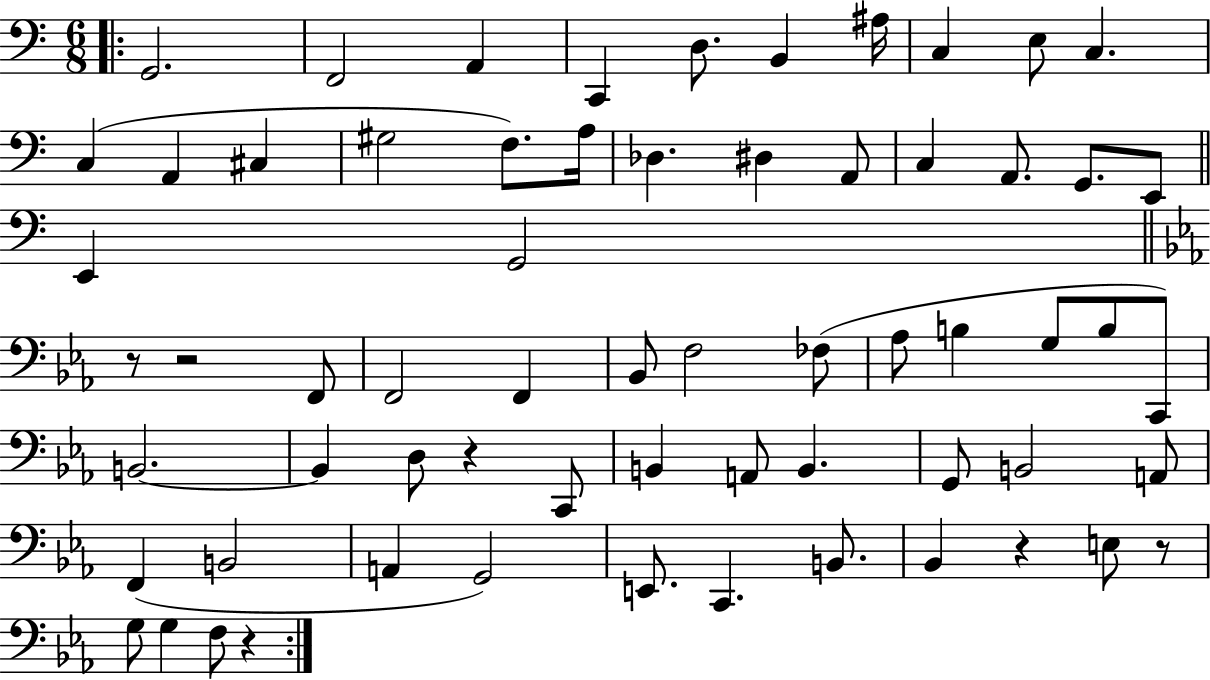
G2/h. F2/h A2/q C2/q D3/e. B2/q A#3/s C3/q E3/e C3/q. C3/q A2/q C#3/q G#3/h F3/e. A3/s Db3/q. D#3/q A2/e C3/q A2/e. G2/e. E2/e E2/q G2/h R/e R/h F2/e F2/h F2/q Bb2/e F3/h Fb3/e Ab3/e B3/q G3/e B3/e C2/e B2/h. B2/q D3/e R/q C2/e B2/q A2/e B2/q. G2/e B2/h A2/e F2/q B2/h A2/q G2/h E2/e. C2/q. B2/e. Bb2/q R/q E3/e R/e G3/e G3/q F3/e R/q